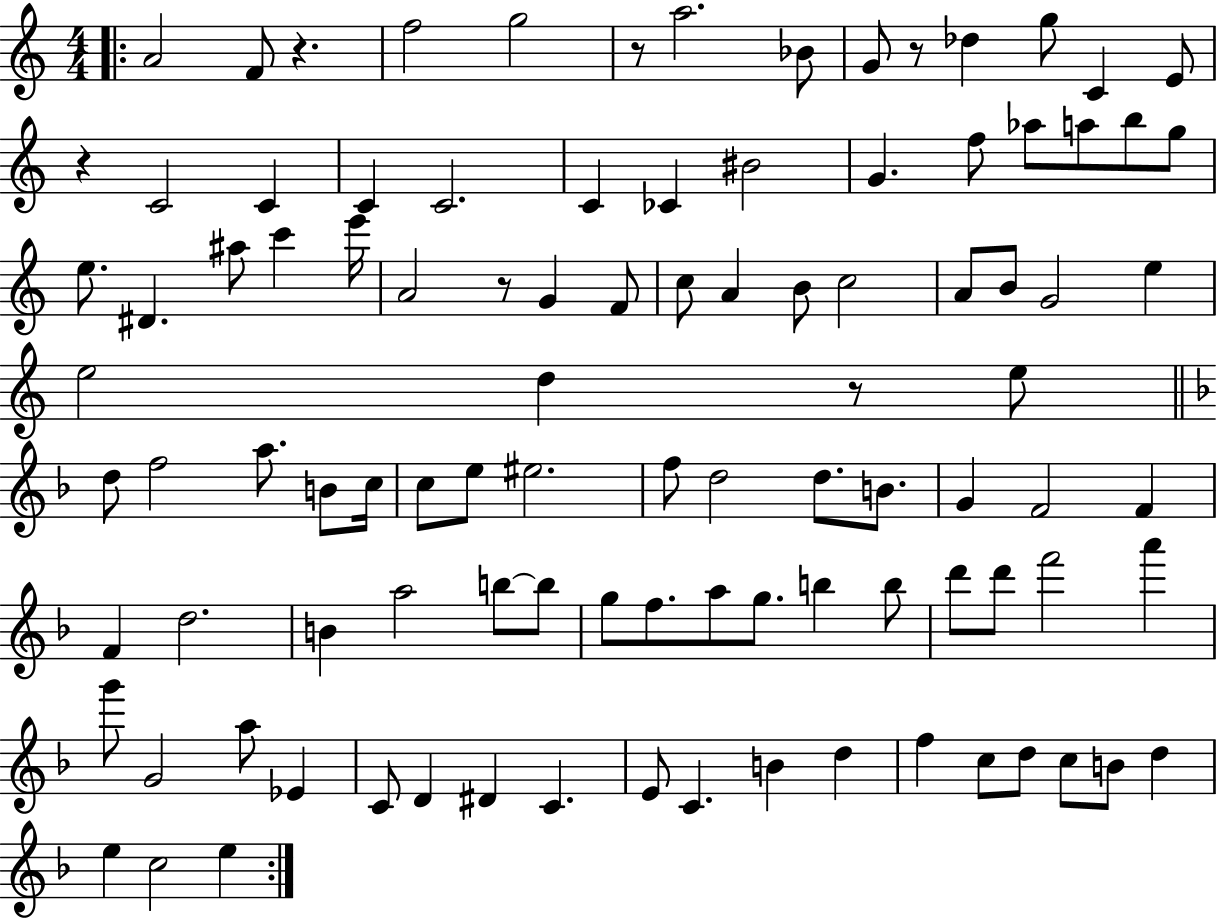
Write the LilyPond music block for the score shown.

{
  \clef treble
  \numericTimeSignature
  \time 4/4
  \key c \major
  \repeat volta 2 { \bar ".|:" a'2 f'8 r4. | f''2 g''2 | r8 a''2. bes'8 | g'8 r8 des''4 g''8 c'4 e'8 | \break r4 c'2 c'4 | c'4 c'2. | c'4 ces'4 bis'2 | g'4. f''8 aes''8 a''8 b''8 g''8 | \break e''8. dis'4. ais''8 c'''4 e'''16 | a'2 r8 g'4 f'8 | c''8 a'4 b'8 c''2 | a'8 b'8 g'2 e''4 | \break e''2 d''4 r8 e''8 | \bar "||" \break \key f \major d''8 f''2 a''8. b'8 c''16 | c''8 e''8 eis''2. | f''8 d''2 d''8. b'8. | g'4 f'2 f'4 | \break f'4 d''2. | b'4 a''2 b''8~ b''8 | g''8 f''8. a''8 g''8. b''4 b''8 | d'''8 d'''8 f'''2 a'''4 | \break g'''8 g'2 a''8 ees'4 | c'8 d'4 dis'4 c'4. | e'8 c'4. b'4 d''4 | f''4 c''8 d''8 c''8 b'8 d''4 | \break e''4 c''2 e''4 | }
}